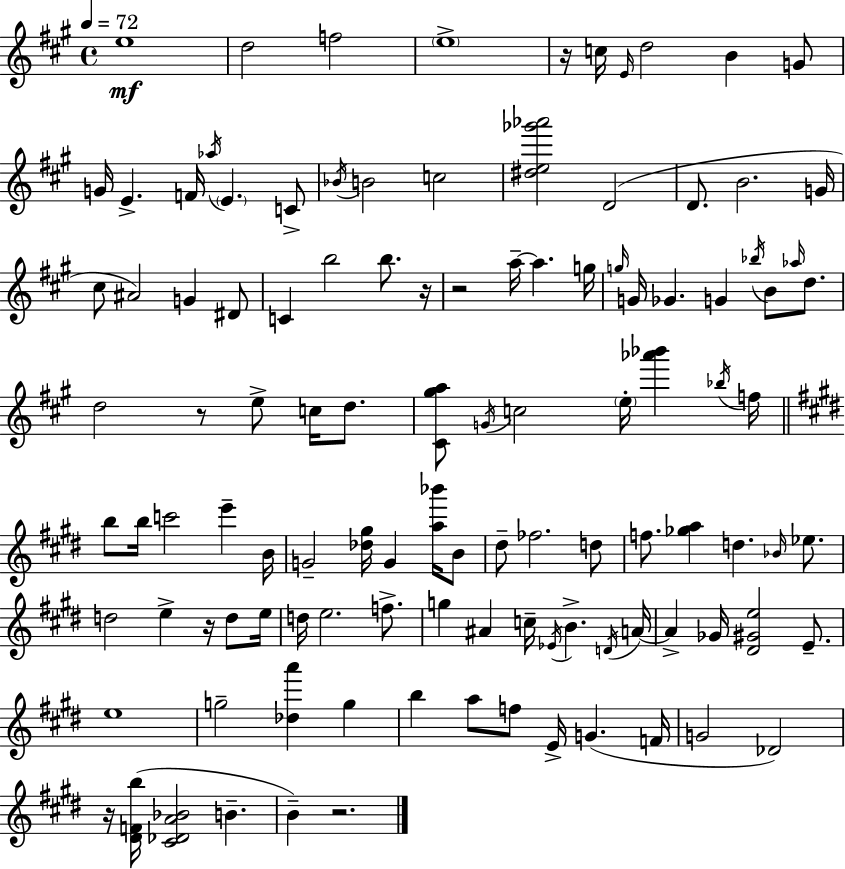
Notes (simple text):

E5/w D5/h F5/h E5/w R/s C5/s {E4/s} D5/h B4/q G4/e G4/s E4/q. F4/s {Ab5/s} E4/q. C4/e {Bb4/s} B4/h C5/h [D#5,E5,Gb6,Ab6]/h D4/h D4/e. B4/h. G4/s C#5/e A#4/h G4/q D#4/e C4/q B5/h B5/e. R/s R/h A5/s A5/q. G5/s {G5/s} G4/s Gb4/q. G4/q {Bb5/s} B4/e {Ab5/s} D5/e. D5/h R/e E5/e C5/s D5/e. [C#4,G#5,A5]/e {G4/s} C5/h E5/s [Ab6,Bb6]/q {Bb5/s} F5/s B5/e B5/s C6/h E6/q B4/s G4/h [Db5,G#5]/s G4/q [A5,Bb6]/s B4/e D#5/e Fb5/h. D5/e F5/e. [Gb5,A5]/q D5/q. {Bb4/s} Eb5/e. D5/h E5/q R/s D5/e E5/s D5/s E5/h. F5/e. G5/q A#4/q C5/s {Eb4/s} B4/q. {D4/s} A4/s A4/q Gb4/s [D#4,G#4,E5]/h E4/e. E5/w G5/h [Db5,A6]/q G5/q B5/q A5/e F5/e E4/s G4/q. F4/s G4/h Db4/h R/s [D#4,F4,B5]/s [C#4,Db4,A4,Bb4]/h B4/q. B4/q R/h.